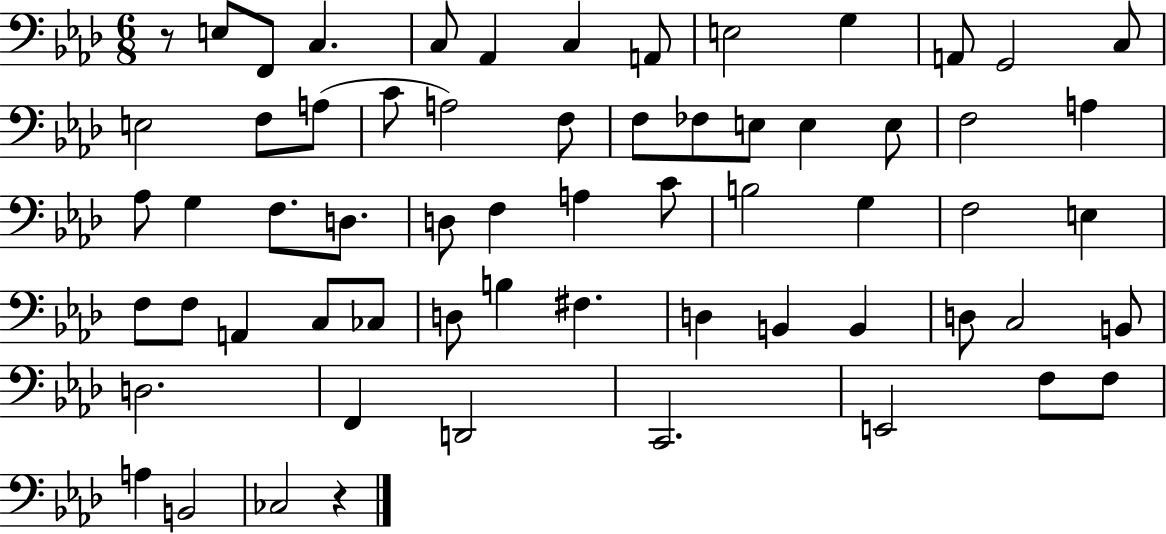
R/e E3/e F2/e C3/q. C3/e Ab2/q C3/q A2/e E3/h G3/q A2/e G2/h C3/e E3/h F3/e A3/e C4/e A3/h F3/e F3/e Fb3/e E3/e E3/q E3/e F3/h A3/q Ab3/e G3/q F3/e. D3/e. D3/e F3/q A3/q C4/e B3/h G3/q F3/h E3/q F3/e F3/e A2/q C3/e Cb3/e D3/e B3/q F#3/q. D3/q B2/q B2/q D3/e C3/h B2/e D3/h. F2/q D2/h C2/h. E2/h F3/e F3/e A3/q B2/h Cb3/h R/q